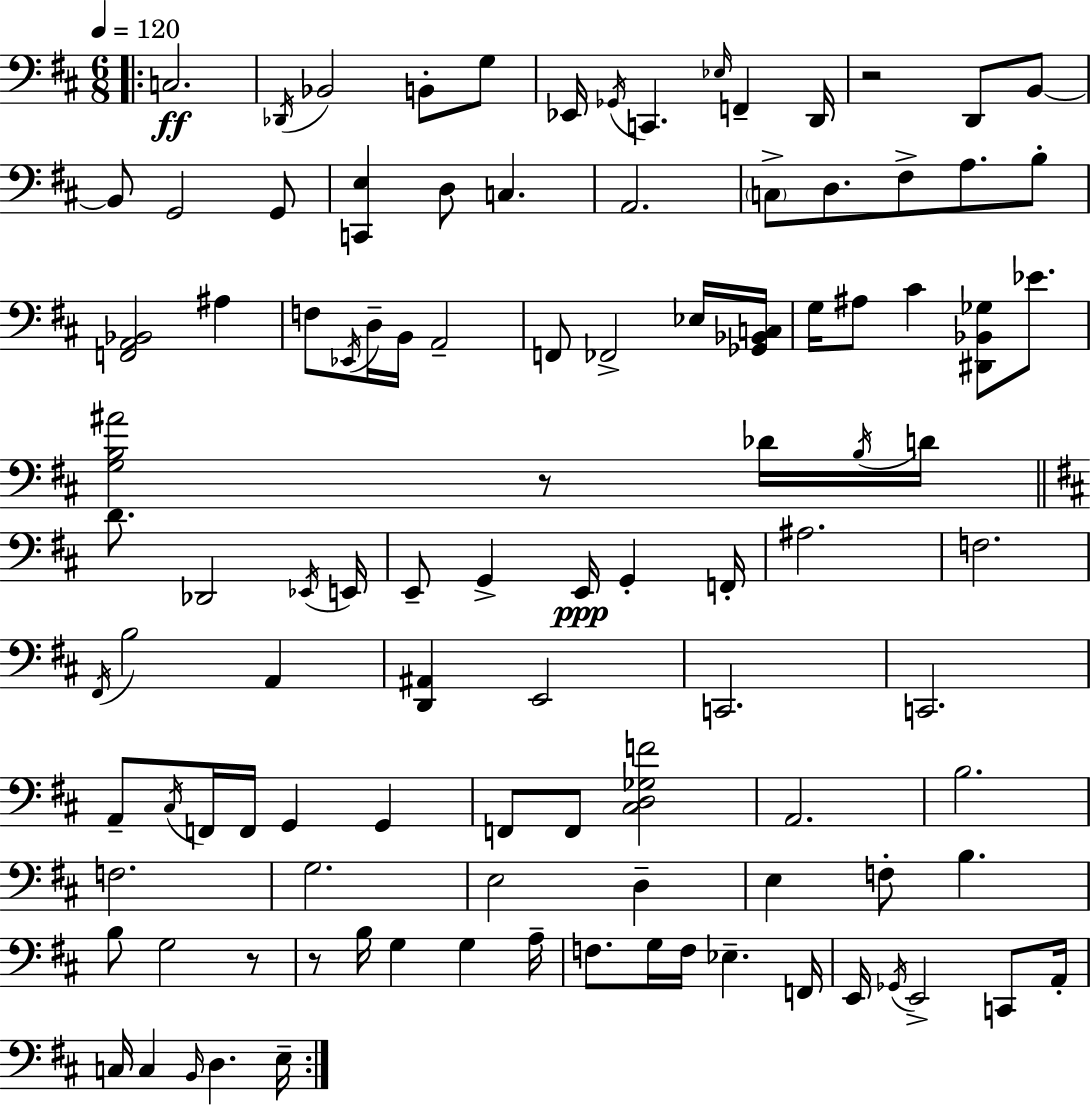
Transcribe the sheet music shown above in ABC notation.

X:1
T:
M:6/8
L:1/8
Q:1/4=120
K:D clef=bass
|: !ff!=C,6 | {/_D,,/2} _B,,4 .=B,, G, | _E,,/2 {/_G,,/2} =C,,3 {_E,/2} !tenuto!=F,,2 D,,/2 | z4 D,, B,,- |
B,, G,,4 G,, | [=C,,E,]2 D, =C,3 | A,,6 | !accent!=C, D,3/2 !accent!F, A,3/2 .B, |
[=F,,A,,_B,,]4 ^A,2 | =F, {/_E,,/2} !tenuto!D,/2 B,,/2 !tenuto!A,,4 | =F,, !accent!_F,,4 _E,/2 [_G,,_B,,=C,]/2 | G,/2 ^A, C2 [^D,,_B,,_G,] _E3/2 |
[G,B,^A]4 z _D/2 {/B,/2} =D/2 ||
K:Bm clef=bass
D3/2 _D,,4 {/_E,,/2} =E,,/2 | !tenuto!E,, !accent!G,,2 !ppp!E,,/2 .G,,2 .=F,,/2 | ^A,6 | =F,6 |
{/F,,/2} B,4 A,,2 | [D,,^A,,]2 E,,4 | =C,,6 | =C,,6 |
!tenuto!A,, {/C,/2} =F,,/2 =F,,/2 G,,2 G,,2 | =F,, =F,, [C,D,_G,=F]4 | A,,6 | B,6 |
=F,6 | G,6 | E,4 !tenuto!D,2 | E,2 .=F, B,3 |
B, G,4 z | z B,/2 G,2 G,2 !tenuto!A,/2 | =F,3/2 G,/2 =F,/2 !tenuto!_E,3 =F,,/2 | E,,/2 {/_G,,/2} !accent!E,,4 =C,, .A,,/2 |
=C,/2 =C,2 {B,,/2} D,3 !tenuto!E,/2 :|